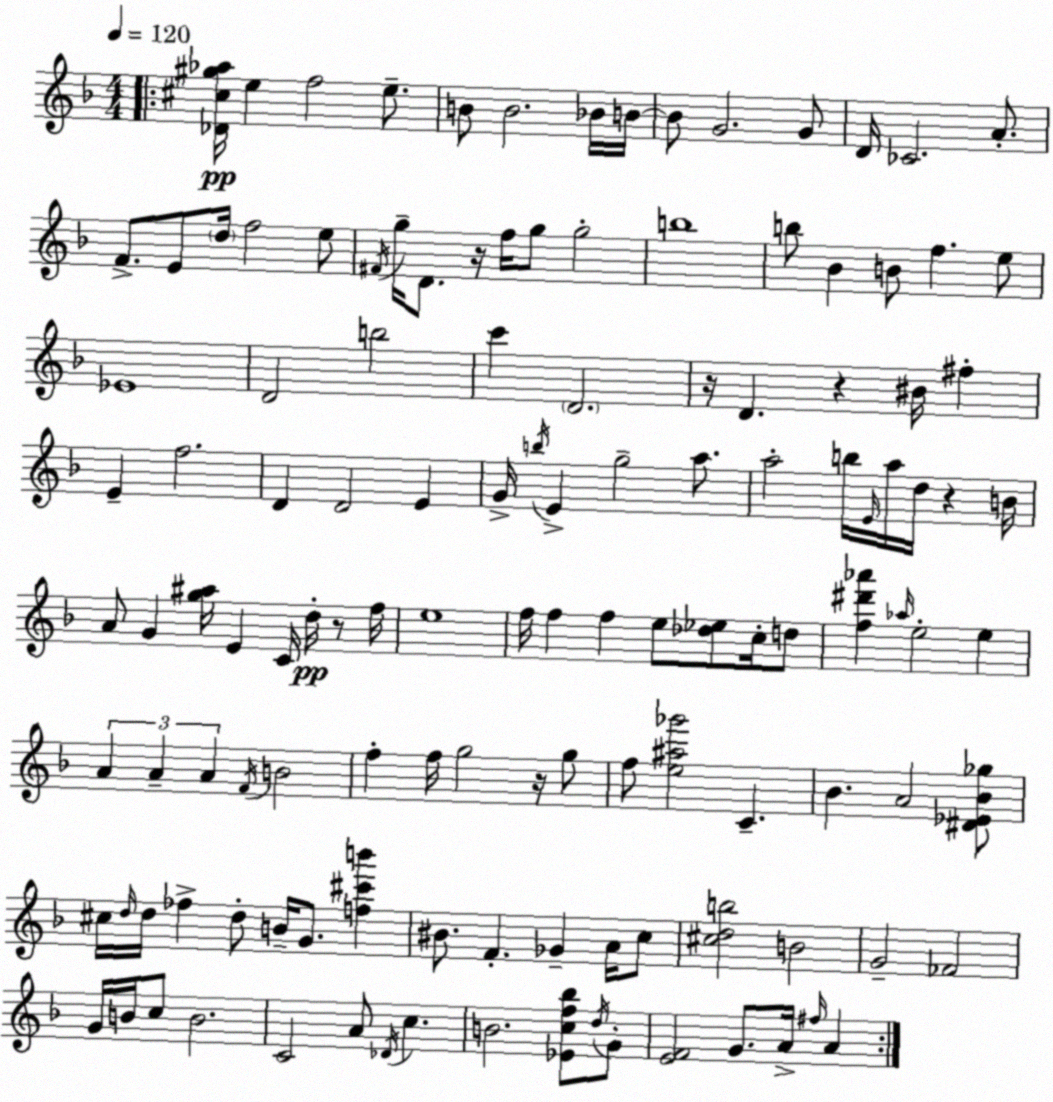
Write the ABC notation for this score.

X:1
T:
M:4/4
L:1/8
Q:1/4=120
K:Dm
|: !pp![_D^c^g_a]/2 e2 f4 !tenuto!e3/2 | =B =B6 _B/2 =B/2- | =B G6 G | D/2 _C6 .A3/2 |
!accent!F3/2 E d/2 f4 e | {/^F/2} !tenuto!g/2 D3/2 z/2 =f/2 g .g4 | =b8 | =b _B2 =B f3 e |
_E8 | D4 =b4 | c'2 D6 | z/2 D3 z2 ^B/2 .^f2 |
!tenuto!E2 f6 | D2 D4 E2 | !accent!G/2 {/=b/2} !accent!E2 !tenuto!g4 a3/2 | .a4 =b/2 {E/2} a/2 d/2 z2 =B/2 |
A G2 [g^a]/2 E2 C/2 !pp!.d/2 z f/2 | e8 | f/2 f2 f2 e [_d_e] .c/2 =d | [f^d'_a']2 {_a/2} .e4 e2 |
(3A2 !tenuto!A2 A2 {/F/2} =B4 | .f2 f/2 g4 z/2 g | f [e^a_g']4 !tenuto!C3 | B3 A4 [^D_EB_g] |
^c/2 {d/2} d/2 !accent!_f2 .d !tenuto!=B/2 G3/2 [=f^c'=b']2 | ^B3/2 .F3 !tenuto!_G2 A/2 c | [^cd=b]4 =B4 | !tenuto!G4 _F4 |
G/2 =B/2 c =B6 | C4 A {/_D/2} c3 | =B6 [_Ecf_b] {/d/2} .G | [EF]4 G3/2 !accent!A/2 {^f/2} A2 :|